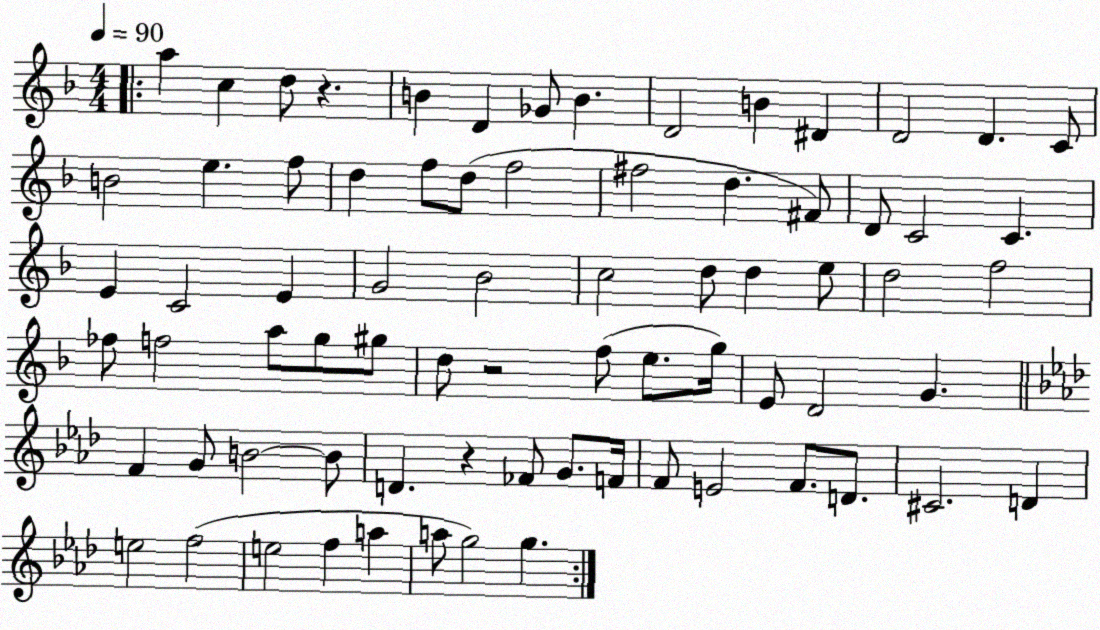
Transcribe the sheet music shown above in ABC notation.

X:1
T:
M:4/4
L:1/8
Q:1/4=90
K:F
|: a2 c2 d z3 | =B2 D2 _G =B3 | D4 =B2 ^D2 | D4 D3 C |
=B4 e3 f | d2 f (d f4 | ^f4 d3 ^F) | D C4 C3 |
E2 C4 E2 | G4 B4 | c4 d d2 e | d4 f4 |
_f =f4 a g ^g | d z4 (f e3/2 g/2) | E D4 G3 ||
K:Ab
F2 G =B4- =B | =D3 z2 _F G3/2 =F/2 | F =E4 F3/2 =D3/2 | ^C6 =D2 |
=e4 (f4 | =e4 f2 =a2 | =a g4) g3 :|